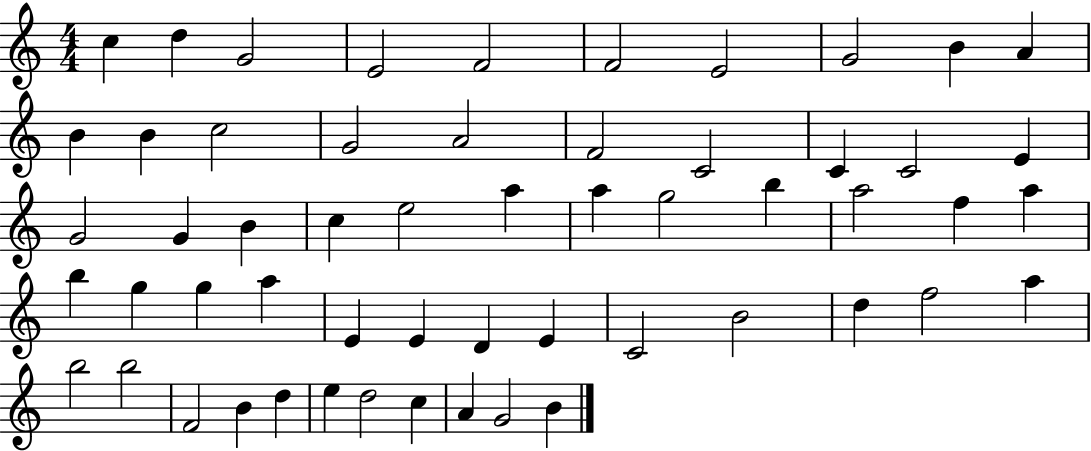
C5/q D5/q G4/h E4/h F4/h F4/h E4/h G4/h B4/q A4/q B4/q B4/q C5/h G4/h A4/h F4/h C4/h C4/q C4/h E4/q G4/h G4/q B4/q C5/q E5/h A5/q A5/q G5/h B5/q A5/h F5/q A5/q B5/q G5/q G5/q A5/q E4/q E4/q D4/q E4/q C4/h B4/h D5/q F5/h A5/q B5/h B5/h F4/h B4/q D5/q E5/q D5/h C5/q A4/q G4/h B4/q